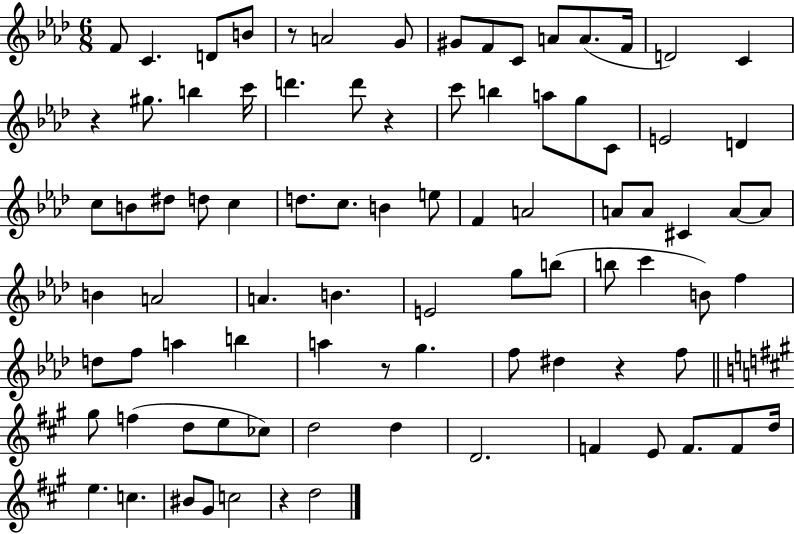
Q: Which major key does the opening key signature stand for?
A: Ab major